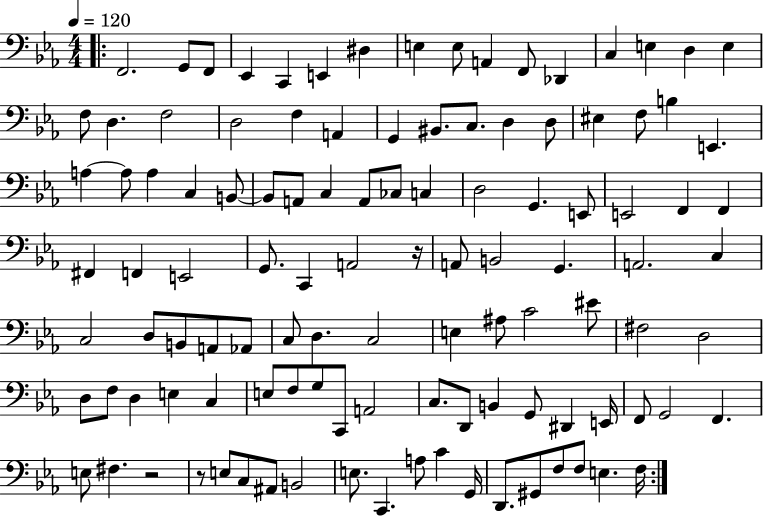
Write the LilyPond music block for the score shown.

{
  \clef bass
  \numericTimeSignature
  \time 4/4
  \key ees \major
  \tempo 4 = 120
  \repeat volta 2 { \bar ".|:" f,2. g,8 f,8 | ees,4 c,4 e,4 dis4 | e4 e8 a,4 f,8 des,4 | c4 e4 d4 e4 | \break f8 d4. f2 | d2 f4 a,4 | g,4 bis,8. c8. d4 d8 | eis4 f8 b4 e,4. | \break a4~ a8 a4 c4 b,8~ | b,8 a,8 c4 a,8 ces8 c4 | d2 g,4. e,8 | e,2 f,4 f,4 | \break fis,4 f,4 e,2 | g,8. c,4 a,2 r16 | a,8 b,2 g,4. | a,2. c4 | \break c2 d8 b,8 a,8 aes,8 | c8 d4. c2 | e4 ais8 c'2 eis'8 | fis2 d2 | \break d8 f8 d4 e4 c4 | e8 f8 g8 c,8 a,2 | c8. d,8 b,4 g,8 dis,4 e,16 | f,8 g,2 f,4. | \break e8 fis4. r2 | r8 e8 c8 ais,8 b,2 | e8. c,4. a8 c'4 g,16 | d,8. gis,8 f8 f8 e4. f16 | \break }
}